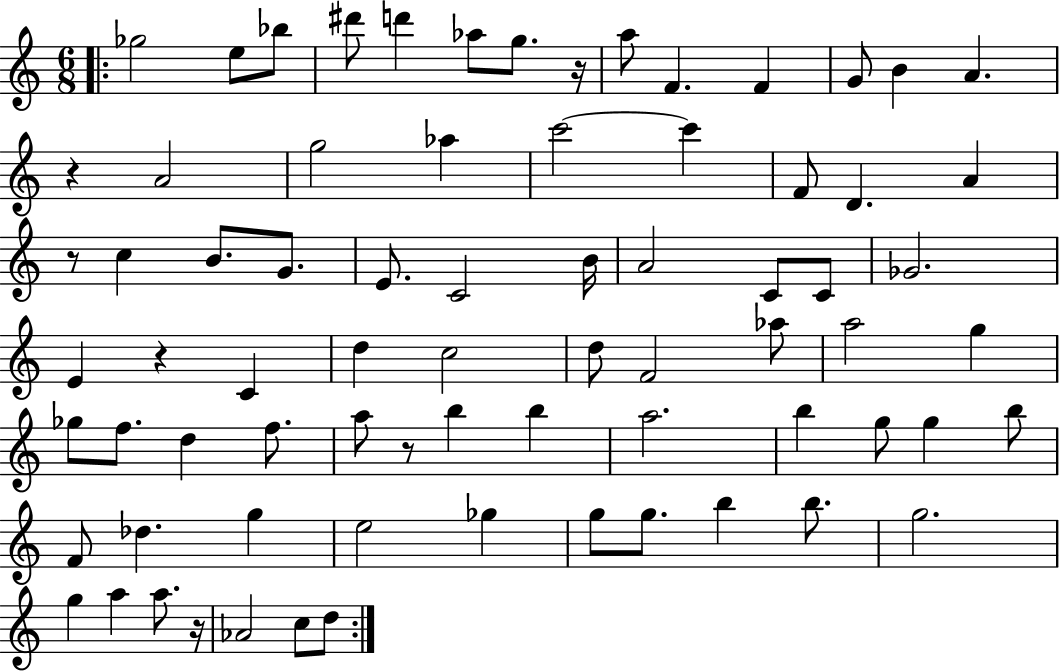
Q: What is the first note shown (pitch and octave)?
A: Gb5